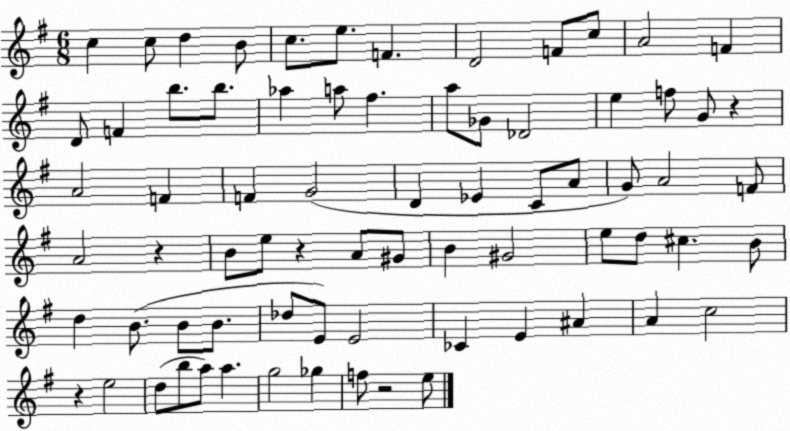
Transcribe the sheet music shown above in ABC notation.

X:1
T:
M:6/8
L:1/8
K:G
c2 c d2 B | c3/2 e3/2 =F3 | D4 =F c | A4 =F2 |
D =F2 b3/2 b3/2 | _a2 =a f3 | a _G _D4 | e2 =f G z2 |
A4 =F2 | =F2 (G4 | D2 _E2 C A | G) A4 =F |
A4 z2 | B e z2 A ^G | B2 ^G4 | e d ^c3 B |
d2 (B3/2 B B3/2 | _d E) E4 | _C2 E2 ^A2 | A2 c4 |
z2 e4 | (d b a) a3 | g4 _g2 | =f z4 e |]